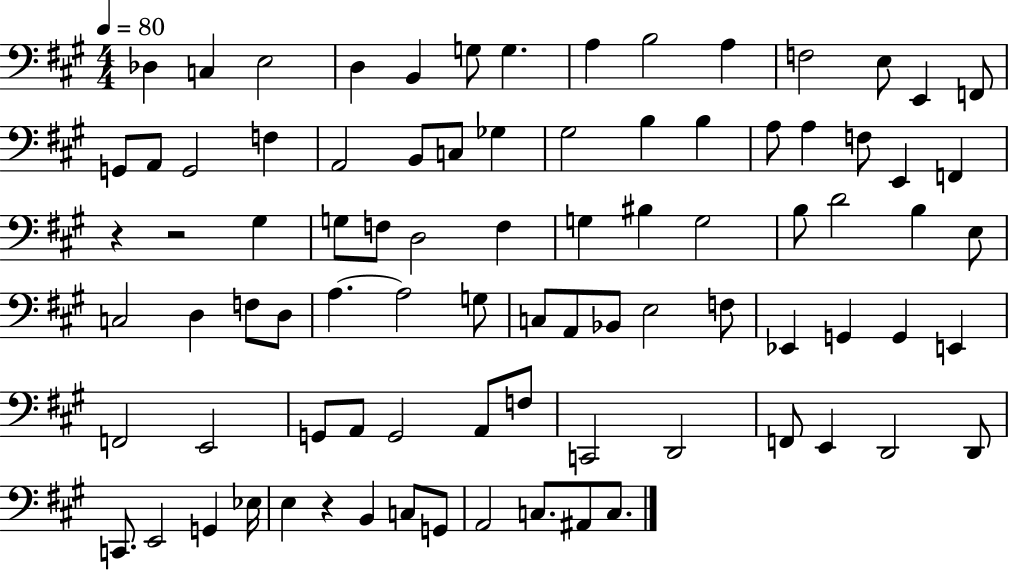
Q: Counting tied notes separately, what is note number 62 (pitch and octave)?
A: A2